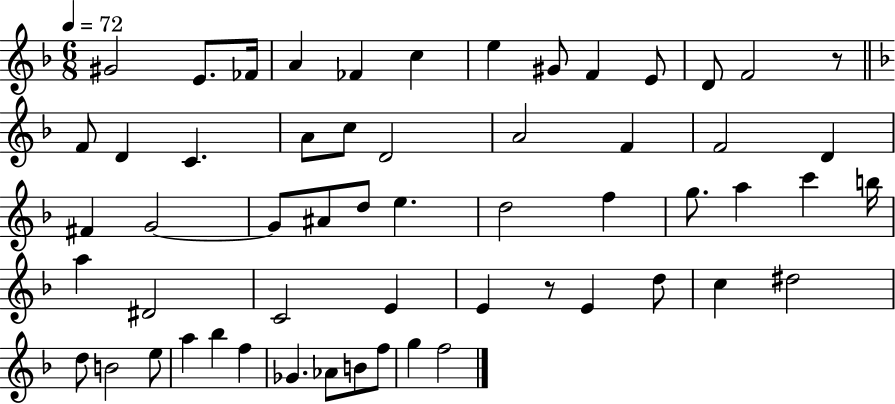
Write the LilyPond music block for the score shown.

{
  \clef treble
  \numericTimeSignature
  \time 6/8
  \key f \major
  \tempo 4 = 72
  gis'2 e'8. fes'16 | a'4 fes'4 c''4 | e''4 gis'8 f'4 e'8 | d'8 f'2 r8 | \break \bar "||" \break \key d \minor f'8 d'4 c'4. | a'8 c''8 d'2 | a'2 f'4 | f'2 d'4 | \break fis'4 g'2~ | g'8 ais'8 d''8 e''4. | d''2 f''4 | g''8. a''4 c'''4 b''16 | \break a''4 dis'2 | c'2 e'4 | e'4 r8 e'4 d''8 | c''4 dis''2 | \break d''8 b'2 e''8 | a''4 bes''4 f''4 | ges'4. aes'8 b'8 f''8 | g''4 f''2 | \break \bar "|."
}